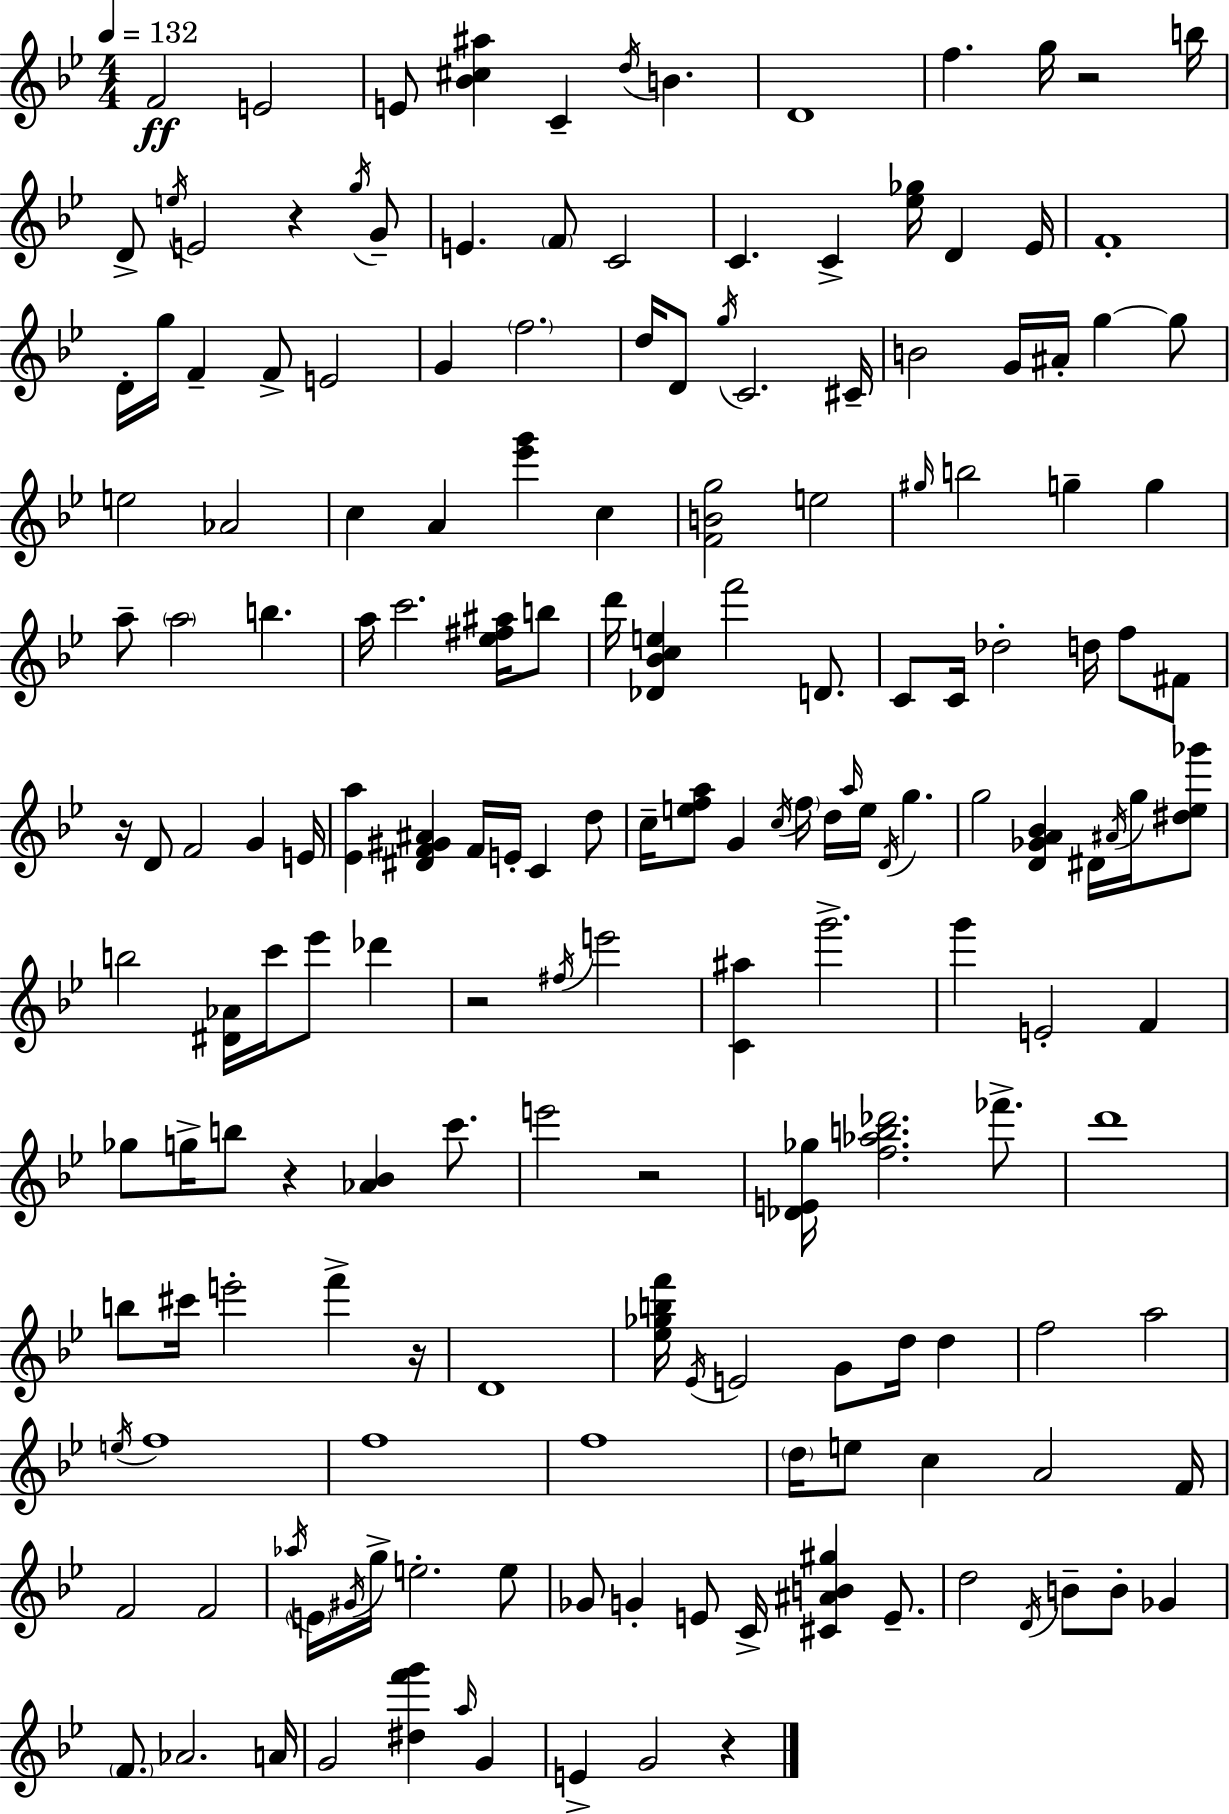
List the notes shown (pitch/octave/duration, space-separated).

F4/h E4/h E4/e [Bb4,C#5,A#5]/q C4/q {D5/s} B4/q. D4/w F5/q. G5/s R/h B5/s D4/e {E5/s} E4/h R/q {G5/s} G4/e E4/q. F4/e C4/h C4/q. C4/q [Eb5,Gb5]/s D4/q Eb4/s F4/w D4/s G5/s F4/q F4/e E4/h G4/q F5/h. D5/s D4/e {G5/s} C4/h. C#4/s B4/h G4/s A#4/s G5/q G5/e E5/h Ab4/h C5/q A4/q [Eb6,G6]/q C5/q [F4,B4,G5]/h E5/h {G#5/s} B5/h G5/q G5/q A5/e A5/h B5/q. A5/s C6/h. [Eb5,F#5,A#5]/s B5/e D6/s [Db4,Bb4,C5,E5]/q F6/h D4/e. C4/e C4/s Db5/h D5/s F5/e F#4/e R/s D4/e F4/h G4/q E4/s [Eb4,A5]/q [D#4,F4,G#4,A#4]/q F4/s E4/s C4/q D5/e C5/s [E5,F5,A5]/e G4/q {C5/s} F5/s D5/s {A5/s} E5/s {D4/s} G5/q. G5/h [D4,Gb4,A4,Bb4]/q D#4/s {A#4/s} G5/s [D#5,Eb5,Gb6]/e B5/h [D#4,Ab4]/s C6/s Eb6/e Db6/q R/h {F#5/s} E6/h [C4,A#5]/q G6/h. G6/q E4/h F4/q Gb5/e G5/s B5/e R/q [Ab4,Bb4]/q C6/e. E6/h R/h [Db4,E4,Gb5]/s [F5,Ab5,B5,Db6]/h. Fb6/e. D6/w B5/e C#6/s E6/h F6/q R/s D4/w [Eb5,Gb5,B5,F6]/s {Eb4/s} E4/h G4/e D5/s D5/q F5/h A5/h {E5/s} F5/w F5/w F5/w D5/s E5/e C5/q A4/h F4/s F4/h F4/h {Ab5/s} E4/s {G#4/s} G5/s E5/h. E5/e Gb4/e G4/q E4/e C4/s [C#4,A#4,B4,G#5]/q E4/e. D5/h {D4/s} B4/e B4/e Gb4/q F4/e. Ab4/h. A4/s G4/h [D#5,F6,G6]/q {A5/s} G4/q E4/q G4/h R/q